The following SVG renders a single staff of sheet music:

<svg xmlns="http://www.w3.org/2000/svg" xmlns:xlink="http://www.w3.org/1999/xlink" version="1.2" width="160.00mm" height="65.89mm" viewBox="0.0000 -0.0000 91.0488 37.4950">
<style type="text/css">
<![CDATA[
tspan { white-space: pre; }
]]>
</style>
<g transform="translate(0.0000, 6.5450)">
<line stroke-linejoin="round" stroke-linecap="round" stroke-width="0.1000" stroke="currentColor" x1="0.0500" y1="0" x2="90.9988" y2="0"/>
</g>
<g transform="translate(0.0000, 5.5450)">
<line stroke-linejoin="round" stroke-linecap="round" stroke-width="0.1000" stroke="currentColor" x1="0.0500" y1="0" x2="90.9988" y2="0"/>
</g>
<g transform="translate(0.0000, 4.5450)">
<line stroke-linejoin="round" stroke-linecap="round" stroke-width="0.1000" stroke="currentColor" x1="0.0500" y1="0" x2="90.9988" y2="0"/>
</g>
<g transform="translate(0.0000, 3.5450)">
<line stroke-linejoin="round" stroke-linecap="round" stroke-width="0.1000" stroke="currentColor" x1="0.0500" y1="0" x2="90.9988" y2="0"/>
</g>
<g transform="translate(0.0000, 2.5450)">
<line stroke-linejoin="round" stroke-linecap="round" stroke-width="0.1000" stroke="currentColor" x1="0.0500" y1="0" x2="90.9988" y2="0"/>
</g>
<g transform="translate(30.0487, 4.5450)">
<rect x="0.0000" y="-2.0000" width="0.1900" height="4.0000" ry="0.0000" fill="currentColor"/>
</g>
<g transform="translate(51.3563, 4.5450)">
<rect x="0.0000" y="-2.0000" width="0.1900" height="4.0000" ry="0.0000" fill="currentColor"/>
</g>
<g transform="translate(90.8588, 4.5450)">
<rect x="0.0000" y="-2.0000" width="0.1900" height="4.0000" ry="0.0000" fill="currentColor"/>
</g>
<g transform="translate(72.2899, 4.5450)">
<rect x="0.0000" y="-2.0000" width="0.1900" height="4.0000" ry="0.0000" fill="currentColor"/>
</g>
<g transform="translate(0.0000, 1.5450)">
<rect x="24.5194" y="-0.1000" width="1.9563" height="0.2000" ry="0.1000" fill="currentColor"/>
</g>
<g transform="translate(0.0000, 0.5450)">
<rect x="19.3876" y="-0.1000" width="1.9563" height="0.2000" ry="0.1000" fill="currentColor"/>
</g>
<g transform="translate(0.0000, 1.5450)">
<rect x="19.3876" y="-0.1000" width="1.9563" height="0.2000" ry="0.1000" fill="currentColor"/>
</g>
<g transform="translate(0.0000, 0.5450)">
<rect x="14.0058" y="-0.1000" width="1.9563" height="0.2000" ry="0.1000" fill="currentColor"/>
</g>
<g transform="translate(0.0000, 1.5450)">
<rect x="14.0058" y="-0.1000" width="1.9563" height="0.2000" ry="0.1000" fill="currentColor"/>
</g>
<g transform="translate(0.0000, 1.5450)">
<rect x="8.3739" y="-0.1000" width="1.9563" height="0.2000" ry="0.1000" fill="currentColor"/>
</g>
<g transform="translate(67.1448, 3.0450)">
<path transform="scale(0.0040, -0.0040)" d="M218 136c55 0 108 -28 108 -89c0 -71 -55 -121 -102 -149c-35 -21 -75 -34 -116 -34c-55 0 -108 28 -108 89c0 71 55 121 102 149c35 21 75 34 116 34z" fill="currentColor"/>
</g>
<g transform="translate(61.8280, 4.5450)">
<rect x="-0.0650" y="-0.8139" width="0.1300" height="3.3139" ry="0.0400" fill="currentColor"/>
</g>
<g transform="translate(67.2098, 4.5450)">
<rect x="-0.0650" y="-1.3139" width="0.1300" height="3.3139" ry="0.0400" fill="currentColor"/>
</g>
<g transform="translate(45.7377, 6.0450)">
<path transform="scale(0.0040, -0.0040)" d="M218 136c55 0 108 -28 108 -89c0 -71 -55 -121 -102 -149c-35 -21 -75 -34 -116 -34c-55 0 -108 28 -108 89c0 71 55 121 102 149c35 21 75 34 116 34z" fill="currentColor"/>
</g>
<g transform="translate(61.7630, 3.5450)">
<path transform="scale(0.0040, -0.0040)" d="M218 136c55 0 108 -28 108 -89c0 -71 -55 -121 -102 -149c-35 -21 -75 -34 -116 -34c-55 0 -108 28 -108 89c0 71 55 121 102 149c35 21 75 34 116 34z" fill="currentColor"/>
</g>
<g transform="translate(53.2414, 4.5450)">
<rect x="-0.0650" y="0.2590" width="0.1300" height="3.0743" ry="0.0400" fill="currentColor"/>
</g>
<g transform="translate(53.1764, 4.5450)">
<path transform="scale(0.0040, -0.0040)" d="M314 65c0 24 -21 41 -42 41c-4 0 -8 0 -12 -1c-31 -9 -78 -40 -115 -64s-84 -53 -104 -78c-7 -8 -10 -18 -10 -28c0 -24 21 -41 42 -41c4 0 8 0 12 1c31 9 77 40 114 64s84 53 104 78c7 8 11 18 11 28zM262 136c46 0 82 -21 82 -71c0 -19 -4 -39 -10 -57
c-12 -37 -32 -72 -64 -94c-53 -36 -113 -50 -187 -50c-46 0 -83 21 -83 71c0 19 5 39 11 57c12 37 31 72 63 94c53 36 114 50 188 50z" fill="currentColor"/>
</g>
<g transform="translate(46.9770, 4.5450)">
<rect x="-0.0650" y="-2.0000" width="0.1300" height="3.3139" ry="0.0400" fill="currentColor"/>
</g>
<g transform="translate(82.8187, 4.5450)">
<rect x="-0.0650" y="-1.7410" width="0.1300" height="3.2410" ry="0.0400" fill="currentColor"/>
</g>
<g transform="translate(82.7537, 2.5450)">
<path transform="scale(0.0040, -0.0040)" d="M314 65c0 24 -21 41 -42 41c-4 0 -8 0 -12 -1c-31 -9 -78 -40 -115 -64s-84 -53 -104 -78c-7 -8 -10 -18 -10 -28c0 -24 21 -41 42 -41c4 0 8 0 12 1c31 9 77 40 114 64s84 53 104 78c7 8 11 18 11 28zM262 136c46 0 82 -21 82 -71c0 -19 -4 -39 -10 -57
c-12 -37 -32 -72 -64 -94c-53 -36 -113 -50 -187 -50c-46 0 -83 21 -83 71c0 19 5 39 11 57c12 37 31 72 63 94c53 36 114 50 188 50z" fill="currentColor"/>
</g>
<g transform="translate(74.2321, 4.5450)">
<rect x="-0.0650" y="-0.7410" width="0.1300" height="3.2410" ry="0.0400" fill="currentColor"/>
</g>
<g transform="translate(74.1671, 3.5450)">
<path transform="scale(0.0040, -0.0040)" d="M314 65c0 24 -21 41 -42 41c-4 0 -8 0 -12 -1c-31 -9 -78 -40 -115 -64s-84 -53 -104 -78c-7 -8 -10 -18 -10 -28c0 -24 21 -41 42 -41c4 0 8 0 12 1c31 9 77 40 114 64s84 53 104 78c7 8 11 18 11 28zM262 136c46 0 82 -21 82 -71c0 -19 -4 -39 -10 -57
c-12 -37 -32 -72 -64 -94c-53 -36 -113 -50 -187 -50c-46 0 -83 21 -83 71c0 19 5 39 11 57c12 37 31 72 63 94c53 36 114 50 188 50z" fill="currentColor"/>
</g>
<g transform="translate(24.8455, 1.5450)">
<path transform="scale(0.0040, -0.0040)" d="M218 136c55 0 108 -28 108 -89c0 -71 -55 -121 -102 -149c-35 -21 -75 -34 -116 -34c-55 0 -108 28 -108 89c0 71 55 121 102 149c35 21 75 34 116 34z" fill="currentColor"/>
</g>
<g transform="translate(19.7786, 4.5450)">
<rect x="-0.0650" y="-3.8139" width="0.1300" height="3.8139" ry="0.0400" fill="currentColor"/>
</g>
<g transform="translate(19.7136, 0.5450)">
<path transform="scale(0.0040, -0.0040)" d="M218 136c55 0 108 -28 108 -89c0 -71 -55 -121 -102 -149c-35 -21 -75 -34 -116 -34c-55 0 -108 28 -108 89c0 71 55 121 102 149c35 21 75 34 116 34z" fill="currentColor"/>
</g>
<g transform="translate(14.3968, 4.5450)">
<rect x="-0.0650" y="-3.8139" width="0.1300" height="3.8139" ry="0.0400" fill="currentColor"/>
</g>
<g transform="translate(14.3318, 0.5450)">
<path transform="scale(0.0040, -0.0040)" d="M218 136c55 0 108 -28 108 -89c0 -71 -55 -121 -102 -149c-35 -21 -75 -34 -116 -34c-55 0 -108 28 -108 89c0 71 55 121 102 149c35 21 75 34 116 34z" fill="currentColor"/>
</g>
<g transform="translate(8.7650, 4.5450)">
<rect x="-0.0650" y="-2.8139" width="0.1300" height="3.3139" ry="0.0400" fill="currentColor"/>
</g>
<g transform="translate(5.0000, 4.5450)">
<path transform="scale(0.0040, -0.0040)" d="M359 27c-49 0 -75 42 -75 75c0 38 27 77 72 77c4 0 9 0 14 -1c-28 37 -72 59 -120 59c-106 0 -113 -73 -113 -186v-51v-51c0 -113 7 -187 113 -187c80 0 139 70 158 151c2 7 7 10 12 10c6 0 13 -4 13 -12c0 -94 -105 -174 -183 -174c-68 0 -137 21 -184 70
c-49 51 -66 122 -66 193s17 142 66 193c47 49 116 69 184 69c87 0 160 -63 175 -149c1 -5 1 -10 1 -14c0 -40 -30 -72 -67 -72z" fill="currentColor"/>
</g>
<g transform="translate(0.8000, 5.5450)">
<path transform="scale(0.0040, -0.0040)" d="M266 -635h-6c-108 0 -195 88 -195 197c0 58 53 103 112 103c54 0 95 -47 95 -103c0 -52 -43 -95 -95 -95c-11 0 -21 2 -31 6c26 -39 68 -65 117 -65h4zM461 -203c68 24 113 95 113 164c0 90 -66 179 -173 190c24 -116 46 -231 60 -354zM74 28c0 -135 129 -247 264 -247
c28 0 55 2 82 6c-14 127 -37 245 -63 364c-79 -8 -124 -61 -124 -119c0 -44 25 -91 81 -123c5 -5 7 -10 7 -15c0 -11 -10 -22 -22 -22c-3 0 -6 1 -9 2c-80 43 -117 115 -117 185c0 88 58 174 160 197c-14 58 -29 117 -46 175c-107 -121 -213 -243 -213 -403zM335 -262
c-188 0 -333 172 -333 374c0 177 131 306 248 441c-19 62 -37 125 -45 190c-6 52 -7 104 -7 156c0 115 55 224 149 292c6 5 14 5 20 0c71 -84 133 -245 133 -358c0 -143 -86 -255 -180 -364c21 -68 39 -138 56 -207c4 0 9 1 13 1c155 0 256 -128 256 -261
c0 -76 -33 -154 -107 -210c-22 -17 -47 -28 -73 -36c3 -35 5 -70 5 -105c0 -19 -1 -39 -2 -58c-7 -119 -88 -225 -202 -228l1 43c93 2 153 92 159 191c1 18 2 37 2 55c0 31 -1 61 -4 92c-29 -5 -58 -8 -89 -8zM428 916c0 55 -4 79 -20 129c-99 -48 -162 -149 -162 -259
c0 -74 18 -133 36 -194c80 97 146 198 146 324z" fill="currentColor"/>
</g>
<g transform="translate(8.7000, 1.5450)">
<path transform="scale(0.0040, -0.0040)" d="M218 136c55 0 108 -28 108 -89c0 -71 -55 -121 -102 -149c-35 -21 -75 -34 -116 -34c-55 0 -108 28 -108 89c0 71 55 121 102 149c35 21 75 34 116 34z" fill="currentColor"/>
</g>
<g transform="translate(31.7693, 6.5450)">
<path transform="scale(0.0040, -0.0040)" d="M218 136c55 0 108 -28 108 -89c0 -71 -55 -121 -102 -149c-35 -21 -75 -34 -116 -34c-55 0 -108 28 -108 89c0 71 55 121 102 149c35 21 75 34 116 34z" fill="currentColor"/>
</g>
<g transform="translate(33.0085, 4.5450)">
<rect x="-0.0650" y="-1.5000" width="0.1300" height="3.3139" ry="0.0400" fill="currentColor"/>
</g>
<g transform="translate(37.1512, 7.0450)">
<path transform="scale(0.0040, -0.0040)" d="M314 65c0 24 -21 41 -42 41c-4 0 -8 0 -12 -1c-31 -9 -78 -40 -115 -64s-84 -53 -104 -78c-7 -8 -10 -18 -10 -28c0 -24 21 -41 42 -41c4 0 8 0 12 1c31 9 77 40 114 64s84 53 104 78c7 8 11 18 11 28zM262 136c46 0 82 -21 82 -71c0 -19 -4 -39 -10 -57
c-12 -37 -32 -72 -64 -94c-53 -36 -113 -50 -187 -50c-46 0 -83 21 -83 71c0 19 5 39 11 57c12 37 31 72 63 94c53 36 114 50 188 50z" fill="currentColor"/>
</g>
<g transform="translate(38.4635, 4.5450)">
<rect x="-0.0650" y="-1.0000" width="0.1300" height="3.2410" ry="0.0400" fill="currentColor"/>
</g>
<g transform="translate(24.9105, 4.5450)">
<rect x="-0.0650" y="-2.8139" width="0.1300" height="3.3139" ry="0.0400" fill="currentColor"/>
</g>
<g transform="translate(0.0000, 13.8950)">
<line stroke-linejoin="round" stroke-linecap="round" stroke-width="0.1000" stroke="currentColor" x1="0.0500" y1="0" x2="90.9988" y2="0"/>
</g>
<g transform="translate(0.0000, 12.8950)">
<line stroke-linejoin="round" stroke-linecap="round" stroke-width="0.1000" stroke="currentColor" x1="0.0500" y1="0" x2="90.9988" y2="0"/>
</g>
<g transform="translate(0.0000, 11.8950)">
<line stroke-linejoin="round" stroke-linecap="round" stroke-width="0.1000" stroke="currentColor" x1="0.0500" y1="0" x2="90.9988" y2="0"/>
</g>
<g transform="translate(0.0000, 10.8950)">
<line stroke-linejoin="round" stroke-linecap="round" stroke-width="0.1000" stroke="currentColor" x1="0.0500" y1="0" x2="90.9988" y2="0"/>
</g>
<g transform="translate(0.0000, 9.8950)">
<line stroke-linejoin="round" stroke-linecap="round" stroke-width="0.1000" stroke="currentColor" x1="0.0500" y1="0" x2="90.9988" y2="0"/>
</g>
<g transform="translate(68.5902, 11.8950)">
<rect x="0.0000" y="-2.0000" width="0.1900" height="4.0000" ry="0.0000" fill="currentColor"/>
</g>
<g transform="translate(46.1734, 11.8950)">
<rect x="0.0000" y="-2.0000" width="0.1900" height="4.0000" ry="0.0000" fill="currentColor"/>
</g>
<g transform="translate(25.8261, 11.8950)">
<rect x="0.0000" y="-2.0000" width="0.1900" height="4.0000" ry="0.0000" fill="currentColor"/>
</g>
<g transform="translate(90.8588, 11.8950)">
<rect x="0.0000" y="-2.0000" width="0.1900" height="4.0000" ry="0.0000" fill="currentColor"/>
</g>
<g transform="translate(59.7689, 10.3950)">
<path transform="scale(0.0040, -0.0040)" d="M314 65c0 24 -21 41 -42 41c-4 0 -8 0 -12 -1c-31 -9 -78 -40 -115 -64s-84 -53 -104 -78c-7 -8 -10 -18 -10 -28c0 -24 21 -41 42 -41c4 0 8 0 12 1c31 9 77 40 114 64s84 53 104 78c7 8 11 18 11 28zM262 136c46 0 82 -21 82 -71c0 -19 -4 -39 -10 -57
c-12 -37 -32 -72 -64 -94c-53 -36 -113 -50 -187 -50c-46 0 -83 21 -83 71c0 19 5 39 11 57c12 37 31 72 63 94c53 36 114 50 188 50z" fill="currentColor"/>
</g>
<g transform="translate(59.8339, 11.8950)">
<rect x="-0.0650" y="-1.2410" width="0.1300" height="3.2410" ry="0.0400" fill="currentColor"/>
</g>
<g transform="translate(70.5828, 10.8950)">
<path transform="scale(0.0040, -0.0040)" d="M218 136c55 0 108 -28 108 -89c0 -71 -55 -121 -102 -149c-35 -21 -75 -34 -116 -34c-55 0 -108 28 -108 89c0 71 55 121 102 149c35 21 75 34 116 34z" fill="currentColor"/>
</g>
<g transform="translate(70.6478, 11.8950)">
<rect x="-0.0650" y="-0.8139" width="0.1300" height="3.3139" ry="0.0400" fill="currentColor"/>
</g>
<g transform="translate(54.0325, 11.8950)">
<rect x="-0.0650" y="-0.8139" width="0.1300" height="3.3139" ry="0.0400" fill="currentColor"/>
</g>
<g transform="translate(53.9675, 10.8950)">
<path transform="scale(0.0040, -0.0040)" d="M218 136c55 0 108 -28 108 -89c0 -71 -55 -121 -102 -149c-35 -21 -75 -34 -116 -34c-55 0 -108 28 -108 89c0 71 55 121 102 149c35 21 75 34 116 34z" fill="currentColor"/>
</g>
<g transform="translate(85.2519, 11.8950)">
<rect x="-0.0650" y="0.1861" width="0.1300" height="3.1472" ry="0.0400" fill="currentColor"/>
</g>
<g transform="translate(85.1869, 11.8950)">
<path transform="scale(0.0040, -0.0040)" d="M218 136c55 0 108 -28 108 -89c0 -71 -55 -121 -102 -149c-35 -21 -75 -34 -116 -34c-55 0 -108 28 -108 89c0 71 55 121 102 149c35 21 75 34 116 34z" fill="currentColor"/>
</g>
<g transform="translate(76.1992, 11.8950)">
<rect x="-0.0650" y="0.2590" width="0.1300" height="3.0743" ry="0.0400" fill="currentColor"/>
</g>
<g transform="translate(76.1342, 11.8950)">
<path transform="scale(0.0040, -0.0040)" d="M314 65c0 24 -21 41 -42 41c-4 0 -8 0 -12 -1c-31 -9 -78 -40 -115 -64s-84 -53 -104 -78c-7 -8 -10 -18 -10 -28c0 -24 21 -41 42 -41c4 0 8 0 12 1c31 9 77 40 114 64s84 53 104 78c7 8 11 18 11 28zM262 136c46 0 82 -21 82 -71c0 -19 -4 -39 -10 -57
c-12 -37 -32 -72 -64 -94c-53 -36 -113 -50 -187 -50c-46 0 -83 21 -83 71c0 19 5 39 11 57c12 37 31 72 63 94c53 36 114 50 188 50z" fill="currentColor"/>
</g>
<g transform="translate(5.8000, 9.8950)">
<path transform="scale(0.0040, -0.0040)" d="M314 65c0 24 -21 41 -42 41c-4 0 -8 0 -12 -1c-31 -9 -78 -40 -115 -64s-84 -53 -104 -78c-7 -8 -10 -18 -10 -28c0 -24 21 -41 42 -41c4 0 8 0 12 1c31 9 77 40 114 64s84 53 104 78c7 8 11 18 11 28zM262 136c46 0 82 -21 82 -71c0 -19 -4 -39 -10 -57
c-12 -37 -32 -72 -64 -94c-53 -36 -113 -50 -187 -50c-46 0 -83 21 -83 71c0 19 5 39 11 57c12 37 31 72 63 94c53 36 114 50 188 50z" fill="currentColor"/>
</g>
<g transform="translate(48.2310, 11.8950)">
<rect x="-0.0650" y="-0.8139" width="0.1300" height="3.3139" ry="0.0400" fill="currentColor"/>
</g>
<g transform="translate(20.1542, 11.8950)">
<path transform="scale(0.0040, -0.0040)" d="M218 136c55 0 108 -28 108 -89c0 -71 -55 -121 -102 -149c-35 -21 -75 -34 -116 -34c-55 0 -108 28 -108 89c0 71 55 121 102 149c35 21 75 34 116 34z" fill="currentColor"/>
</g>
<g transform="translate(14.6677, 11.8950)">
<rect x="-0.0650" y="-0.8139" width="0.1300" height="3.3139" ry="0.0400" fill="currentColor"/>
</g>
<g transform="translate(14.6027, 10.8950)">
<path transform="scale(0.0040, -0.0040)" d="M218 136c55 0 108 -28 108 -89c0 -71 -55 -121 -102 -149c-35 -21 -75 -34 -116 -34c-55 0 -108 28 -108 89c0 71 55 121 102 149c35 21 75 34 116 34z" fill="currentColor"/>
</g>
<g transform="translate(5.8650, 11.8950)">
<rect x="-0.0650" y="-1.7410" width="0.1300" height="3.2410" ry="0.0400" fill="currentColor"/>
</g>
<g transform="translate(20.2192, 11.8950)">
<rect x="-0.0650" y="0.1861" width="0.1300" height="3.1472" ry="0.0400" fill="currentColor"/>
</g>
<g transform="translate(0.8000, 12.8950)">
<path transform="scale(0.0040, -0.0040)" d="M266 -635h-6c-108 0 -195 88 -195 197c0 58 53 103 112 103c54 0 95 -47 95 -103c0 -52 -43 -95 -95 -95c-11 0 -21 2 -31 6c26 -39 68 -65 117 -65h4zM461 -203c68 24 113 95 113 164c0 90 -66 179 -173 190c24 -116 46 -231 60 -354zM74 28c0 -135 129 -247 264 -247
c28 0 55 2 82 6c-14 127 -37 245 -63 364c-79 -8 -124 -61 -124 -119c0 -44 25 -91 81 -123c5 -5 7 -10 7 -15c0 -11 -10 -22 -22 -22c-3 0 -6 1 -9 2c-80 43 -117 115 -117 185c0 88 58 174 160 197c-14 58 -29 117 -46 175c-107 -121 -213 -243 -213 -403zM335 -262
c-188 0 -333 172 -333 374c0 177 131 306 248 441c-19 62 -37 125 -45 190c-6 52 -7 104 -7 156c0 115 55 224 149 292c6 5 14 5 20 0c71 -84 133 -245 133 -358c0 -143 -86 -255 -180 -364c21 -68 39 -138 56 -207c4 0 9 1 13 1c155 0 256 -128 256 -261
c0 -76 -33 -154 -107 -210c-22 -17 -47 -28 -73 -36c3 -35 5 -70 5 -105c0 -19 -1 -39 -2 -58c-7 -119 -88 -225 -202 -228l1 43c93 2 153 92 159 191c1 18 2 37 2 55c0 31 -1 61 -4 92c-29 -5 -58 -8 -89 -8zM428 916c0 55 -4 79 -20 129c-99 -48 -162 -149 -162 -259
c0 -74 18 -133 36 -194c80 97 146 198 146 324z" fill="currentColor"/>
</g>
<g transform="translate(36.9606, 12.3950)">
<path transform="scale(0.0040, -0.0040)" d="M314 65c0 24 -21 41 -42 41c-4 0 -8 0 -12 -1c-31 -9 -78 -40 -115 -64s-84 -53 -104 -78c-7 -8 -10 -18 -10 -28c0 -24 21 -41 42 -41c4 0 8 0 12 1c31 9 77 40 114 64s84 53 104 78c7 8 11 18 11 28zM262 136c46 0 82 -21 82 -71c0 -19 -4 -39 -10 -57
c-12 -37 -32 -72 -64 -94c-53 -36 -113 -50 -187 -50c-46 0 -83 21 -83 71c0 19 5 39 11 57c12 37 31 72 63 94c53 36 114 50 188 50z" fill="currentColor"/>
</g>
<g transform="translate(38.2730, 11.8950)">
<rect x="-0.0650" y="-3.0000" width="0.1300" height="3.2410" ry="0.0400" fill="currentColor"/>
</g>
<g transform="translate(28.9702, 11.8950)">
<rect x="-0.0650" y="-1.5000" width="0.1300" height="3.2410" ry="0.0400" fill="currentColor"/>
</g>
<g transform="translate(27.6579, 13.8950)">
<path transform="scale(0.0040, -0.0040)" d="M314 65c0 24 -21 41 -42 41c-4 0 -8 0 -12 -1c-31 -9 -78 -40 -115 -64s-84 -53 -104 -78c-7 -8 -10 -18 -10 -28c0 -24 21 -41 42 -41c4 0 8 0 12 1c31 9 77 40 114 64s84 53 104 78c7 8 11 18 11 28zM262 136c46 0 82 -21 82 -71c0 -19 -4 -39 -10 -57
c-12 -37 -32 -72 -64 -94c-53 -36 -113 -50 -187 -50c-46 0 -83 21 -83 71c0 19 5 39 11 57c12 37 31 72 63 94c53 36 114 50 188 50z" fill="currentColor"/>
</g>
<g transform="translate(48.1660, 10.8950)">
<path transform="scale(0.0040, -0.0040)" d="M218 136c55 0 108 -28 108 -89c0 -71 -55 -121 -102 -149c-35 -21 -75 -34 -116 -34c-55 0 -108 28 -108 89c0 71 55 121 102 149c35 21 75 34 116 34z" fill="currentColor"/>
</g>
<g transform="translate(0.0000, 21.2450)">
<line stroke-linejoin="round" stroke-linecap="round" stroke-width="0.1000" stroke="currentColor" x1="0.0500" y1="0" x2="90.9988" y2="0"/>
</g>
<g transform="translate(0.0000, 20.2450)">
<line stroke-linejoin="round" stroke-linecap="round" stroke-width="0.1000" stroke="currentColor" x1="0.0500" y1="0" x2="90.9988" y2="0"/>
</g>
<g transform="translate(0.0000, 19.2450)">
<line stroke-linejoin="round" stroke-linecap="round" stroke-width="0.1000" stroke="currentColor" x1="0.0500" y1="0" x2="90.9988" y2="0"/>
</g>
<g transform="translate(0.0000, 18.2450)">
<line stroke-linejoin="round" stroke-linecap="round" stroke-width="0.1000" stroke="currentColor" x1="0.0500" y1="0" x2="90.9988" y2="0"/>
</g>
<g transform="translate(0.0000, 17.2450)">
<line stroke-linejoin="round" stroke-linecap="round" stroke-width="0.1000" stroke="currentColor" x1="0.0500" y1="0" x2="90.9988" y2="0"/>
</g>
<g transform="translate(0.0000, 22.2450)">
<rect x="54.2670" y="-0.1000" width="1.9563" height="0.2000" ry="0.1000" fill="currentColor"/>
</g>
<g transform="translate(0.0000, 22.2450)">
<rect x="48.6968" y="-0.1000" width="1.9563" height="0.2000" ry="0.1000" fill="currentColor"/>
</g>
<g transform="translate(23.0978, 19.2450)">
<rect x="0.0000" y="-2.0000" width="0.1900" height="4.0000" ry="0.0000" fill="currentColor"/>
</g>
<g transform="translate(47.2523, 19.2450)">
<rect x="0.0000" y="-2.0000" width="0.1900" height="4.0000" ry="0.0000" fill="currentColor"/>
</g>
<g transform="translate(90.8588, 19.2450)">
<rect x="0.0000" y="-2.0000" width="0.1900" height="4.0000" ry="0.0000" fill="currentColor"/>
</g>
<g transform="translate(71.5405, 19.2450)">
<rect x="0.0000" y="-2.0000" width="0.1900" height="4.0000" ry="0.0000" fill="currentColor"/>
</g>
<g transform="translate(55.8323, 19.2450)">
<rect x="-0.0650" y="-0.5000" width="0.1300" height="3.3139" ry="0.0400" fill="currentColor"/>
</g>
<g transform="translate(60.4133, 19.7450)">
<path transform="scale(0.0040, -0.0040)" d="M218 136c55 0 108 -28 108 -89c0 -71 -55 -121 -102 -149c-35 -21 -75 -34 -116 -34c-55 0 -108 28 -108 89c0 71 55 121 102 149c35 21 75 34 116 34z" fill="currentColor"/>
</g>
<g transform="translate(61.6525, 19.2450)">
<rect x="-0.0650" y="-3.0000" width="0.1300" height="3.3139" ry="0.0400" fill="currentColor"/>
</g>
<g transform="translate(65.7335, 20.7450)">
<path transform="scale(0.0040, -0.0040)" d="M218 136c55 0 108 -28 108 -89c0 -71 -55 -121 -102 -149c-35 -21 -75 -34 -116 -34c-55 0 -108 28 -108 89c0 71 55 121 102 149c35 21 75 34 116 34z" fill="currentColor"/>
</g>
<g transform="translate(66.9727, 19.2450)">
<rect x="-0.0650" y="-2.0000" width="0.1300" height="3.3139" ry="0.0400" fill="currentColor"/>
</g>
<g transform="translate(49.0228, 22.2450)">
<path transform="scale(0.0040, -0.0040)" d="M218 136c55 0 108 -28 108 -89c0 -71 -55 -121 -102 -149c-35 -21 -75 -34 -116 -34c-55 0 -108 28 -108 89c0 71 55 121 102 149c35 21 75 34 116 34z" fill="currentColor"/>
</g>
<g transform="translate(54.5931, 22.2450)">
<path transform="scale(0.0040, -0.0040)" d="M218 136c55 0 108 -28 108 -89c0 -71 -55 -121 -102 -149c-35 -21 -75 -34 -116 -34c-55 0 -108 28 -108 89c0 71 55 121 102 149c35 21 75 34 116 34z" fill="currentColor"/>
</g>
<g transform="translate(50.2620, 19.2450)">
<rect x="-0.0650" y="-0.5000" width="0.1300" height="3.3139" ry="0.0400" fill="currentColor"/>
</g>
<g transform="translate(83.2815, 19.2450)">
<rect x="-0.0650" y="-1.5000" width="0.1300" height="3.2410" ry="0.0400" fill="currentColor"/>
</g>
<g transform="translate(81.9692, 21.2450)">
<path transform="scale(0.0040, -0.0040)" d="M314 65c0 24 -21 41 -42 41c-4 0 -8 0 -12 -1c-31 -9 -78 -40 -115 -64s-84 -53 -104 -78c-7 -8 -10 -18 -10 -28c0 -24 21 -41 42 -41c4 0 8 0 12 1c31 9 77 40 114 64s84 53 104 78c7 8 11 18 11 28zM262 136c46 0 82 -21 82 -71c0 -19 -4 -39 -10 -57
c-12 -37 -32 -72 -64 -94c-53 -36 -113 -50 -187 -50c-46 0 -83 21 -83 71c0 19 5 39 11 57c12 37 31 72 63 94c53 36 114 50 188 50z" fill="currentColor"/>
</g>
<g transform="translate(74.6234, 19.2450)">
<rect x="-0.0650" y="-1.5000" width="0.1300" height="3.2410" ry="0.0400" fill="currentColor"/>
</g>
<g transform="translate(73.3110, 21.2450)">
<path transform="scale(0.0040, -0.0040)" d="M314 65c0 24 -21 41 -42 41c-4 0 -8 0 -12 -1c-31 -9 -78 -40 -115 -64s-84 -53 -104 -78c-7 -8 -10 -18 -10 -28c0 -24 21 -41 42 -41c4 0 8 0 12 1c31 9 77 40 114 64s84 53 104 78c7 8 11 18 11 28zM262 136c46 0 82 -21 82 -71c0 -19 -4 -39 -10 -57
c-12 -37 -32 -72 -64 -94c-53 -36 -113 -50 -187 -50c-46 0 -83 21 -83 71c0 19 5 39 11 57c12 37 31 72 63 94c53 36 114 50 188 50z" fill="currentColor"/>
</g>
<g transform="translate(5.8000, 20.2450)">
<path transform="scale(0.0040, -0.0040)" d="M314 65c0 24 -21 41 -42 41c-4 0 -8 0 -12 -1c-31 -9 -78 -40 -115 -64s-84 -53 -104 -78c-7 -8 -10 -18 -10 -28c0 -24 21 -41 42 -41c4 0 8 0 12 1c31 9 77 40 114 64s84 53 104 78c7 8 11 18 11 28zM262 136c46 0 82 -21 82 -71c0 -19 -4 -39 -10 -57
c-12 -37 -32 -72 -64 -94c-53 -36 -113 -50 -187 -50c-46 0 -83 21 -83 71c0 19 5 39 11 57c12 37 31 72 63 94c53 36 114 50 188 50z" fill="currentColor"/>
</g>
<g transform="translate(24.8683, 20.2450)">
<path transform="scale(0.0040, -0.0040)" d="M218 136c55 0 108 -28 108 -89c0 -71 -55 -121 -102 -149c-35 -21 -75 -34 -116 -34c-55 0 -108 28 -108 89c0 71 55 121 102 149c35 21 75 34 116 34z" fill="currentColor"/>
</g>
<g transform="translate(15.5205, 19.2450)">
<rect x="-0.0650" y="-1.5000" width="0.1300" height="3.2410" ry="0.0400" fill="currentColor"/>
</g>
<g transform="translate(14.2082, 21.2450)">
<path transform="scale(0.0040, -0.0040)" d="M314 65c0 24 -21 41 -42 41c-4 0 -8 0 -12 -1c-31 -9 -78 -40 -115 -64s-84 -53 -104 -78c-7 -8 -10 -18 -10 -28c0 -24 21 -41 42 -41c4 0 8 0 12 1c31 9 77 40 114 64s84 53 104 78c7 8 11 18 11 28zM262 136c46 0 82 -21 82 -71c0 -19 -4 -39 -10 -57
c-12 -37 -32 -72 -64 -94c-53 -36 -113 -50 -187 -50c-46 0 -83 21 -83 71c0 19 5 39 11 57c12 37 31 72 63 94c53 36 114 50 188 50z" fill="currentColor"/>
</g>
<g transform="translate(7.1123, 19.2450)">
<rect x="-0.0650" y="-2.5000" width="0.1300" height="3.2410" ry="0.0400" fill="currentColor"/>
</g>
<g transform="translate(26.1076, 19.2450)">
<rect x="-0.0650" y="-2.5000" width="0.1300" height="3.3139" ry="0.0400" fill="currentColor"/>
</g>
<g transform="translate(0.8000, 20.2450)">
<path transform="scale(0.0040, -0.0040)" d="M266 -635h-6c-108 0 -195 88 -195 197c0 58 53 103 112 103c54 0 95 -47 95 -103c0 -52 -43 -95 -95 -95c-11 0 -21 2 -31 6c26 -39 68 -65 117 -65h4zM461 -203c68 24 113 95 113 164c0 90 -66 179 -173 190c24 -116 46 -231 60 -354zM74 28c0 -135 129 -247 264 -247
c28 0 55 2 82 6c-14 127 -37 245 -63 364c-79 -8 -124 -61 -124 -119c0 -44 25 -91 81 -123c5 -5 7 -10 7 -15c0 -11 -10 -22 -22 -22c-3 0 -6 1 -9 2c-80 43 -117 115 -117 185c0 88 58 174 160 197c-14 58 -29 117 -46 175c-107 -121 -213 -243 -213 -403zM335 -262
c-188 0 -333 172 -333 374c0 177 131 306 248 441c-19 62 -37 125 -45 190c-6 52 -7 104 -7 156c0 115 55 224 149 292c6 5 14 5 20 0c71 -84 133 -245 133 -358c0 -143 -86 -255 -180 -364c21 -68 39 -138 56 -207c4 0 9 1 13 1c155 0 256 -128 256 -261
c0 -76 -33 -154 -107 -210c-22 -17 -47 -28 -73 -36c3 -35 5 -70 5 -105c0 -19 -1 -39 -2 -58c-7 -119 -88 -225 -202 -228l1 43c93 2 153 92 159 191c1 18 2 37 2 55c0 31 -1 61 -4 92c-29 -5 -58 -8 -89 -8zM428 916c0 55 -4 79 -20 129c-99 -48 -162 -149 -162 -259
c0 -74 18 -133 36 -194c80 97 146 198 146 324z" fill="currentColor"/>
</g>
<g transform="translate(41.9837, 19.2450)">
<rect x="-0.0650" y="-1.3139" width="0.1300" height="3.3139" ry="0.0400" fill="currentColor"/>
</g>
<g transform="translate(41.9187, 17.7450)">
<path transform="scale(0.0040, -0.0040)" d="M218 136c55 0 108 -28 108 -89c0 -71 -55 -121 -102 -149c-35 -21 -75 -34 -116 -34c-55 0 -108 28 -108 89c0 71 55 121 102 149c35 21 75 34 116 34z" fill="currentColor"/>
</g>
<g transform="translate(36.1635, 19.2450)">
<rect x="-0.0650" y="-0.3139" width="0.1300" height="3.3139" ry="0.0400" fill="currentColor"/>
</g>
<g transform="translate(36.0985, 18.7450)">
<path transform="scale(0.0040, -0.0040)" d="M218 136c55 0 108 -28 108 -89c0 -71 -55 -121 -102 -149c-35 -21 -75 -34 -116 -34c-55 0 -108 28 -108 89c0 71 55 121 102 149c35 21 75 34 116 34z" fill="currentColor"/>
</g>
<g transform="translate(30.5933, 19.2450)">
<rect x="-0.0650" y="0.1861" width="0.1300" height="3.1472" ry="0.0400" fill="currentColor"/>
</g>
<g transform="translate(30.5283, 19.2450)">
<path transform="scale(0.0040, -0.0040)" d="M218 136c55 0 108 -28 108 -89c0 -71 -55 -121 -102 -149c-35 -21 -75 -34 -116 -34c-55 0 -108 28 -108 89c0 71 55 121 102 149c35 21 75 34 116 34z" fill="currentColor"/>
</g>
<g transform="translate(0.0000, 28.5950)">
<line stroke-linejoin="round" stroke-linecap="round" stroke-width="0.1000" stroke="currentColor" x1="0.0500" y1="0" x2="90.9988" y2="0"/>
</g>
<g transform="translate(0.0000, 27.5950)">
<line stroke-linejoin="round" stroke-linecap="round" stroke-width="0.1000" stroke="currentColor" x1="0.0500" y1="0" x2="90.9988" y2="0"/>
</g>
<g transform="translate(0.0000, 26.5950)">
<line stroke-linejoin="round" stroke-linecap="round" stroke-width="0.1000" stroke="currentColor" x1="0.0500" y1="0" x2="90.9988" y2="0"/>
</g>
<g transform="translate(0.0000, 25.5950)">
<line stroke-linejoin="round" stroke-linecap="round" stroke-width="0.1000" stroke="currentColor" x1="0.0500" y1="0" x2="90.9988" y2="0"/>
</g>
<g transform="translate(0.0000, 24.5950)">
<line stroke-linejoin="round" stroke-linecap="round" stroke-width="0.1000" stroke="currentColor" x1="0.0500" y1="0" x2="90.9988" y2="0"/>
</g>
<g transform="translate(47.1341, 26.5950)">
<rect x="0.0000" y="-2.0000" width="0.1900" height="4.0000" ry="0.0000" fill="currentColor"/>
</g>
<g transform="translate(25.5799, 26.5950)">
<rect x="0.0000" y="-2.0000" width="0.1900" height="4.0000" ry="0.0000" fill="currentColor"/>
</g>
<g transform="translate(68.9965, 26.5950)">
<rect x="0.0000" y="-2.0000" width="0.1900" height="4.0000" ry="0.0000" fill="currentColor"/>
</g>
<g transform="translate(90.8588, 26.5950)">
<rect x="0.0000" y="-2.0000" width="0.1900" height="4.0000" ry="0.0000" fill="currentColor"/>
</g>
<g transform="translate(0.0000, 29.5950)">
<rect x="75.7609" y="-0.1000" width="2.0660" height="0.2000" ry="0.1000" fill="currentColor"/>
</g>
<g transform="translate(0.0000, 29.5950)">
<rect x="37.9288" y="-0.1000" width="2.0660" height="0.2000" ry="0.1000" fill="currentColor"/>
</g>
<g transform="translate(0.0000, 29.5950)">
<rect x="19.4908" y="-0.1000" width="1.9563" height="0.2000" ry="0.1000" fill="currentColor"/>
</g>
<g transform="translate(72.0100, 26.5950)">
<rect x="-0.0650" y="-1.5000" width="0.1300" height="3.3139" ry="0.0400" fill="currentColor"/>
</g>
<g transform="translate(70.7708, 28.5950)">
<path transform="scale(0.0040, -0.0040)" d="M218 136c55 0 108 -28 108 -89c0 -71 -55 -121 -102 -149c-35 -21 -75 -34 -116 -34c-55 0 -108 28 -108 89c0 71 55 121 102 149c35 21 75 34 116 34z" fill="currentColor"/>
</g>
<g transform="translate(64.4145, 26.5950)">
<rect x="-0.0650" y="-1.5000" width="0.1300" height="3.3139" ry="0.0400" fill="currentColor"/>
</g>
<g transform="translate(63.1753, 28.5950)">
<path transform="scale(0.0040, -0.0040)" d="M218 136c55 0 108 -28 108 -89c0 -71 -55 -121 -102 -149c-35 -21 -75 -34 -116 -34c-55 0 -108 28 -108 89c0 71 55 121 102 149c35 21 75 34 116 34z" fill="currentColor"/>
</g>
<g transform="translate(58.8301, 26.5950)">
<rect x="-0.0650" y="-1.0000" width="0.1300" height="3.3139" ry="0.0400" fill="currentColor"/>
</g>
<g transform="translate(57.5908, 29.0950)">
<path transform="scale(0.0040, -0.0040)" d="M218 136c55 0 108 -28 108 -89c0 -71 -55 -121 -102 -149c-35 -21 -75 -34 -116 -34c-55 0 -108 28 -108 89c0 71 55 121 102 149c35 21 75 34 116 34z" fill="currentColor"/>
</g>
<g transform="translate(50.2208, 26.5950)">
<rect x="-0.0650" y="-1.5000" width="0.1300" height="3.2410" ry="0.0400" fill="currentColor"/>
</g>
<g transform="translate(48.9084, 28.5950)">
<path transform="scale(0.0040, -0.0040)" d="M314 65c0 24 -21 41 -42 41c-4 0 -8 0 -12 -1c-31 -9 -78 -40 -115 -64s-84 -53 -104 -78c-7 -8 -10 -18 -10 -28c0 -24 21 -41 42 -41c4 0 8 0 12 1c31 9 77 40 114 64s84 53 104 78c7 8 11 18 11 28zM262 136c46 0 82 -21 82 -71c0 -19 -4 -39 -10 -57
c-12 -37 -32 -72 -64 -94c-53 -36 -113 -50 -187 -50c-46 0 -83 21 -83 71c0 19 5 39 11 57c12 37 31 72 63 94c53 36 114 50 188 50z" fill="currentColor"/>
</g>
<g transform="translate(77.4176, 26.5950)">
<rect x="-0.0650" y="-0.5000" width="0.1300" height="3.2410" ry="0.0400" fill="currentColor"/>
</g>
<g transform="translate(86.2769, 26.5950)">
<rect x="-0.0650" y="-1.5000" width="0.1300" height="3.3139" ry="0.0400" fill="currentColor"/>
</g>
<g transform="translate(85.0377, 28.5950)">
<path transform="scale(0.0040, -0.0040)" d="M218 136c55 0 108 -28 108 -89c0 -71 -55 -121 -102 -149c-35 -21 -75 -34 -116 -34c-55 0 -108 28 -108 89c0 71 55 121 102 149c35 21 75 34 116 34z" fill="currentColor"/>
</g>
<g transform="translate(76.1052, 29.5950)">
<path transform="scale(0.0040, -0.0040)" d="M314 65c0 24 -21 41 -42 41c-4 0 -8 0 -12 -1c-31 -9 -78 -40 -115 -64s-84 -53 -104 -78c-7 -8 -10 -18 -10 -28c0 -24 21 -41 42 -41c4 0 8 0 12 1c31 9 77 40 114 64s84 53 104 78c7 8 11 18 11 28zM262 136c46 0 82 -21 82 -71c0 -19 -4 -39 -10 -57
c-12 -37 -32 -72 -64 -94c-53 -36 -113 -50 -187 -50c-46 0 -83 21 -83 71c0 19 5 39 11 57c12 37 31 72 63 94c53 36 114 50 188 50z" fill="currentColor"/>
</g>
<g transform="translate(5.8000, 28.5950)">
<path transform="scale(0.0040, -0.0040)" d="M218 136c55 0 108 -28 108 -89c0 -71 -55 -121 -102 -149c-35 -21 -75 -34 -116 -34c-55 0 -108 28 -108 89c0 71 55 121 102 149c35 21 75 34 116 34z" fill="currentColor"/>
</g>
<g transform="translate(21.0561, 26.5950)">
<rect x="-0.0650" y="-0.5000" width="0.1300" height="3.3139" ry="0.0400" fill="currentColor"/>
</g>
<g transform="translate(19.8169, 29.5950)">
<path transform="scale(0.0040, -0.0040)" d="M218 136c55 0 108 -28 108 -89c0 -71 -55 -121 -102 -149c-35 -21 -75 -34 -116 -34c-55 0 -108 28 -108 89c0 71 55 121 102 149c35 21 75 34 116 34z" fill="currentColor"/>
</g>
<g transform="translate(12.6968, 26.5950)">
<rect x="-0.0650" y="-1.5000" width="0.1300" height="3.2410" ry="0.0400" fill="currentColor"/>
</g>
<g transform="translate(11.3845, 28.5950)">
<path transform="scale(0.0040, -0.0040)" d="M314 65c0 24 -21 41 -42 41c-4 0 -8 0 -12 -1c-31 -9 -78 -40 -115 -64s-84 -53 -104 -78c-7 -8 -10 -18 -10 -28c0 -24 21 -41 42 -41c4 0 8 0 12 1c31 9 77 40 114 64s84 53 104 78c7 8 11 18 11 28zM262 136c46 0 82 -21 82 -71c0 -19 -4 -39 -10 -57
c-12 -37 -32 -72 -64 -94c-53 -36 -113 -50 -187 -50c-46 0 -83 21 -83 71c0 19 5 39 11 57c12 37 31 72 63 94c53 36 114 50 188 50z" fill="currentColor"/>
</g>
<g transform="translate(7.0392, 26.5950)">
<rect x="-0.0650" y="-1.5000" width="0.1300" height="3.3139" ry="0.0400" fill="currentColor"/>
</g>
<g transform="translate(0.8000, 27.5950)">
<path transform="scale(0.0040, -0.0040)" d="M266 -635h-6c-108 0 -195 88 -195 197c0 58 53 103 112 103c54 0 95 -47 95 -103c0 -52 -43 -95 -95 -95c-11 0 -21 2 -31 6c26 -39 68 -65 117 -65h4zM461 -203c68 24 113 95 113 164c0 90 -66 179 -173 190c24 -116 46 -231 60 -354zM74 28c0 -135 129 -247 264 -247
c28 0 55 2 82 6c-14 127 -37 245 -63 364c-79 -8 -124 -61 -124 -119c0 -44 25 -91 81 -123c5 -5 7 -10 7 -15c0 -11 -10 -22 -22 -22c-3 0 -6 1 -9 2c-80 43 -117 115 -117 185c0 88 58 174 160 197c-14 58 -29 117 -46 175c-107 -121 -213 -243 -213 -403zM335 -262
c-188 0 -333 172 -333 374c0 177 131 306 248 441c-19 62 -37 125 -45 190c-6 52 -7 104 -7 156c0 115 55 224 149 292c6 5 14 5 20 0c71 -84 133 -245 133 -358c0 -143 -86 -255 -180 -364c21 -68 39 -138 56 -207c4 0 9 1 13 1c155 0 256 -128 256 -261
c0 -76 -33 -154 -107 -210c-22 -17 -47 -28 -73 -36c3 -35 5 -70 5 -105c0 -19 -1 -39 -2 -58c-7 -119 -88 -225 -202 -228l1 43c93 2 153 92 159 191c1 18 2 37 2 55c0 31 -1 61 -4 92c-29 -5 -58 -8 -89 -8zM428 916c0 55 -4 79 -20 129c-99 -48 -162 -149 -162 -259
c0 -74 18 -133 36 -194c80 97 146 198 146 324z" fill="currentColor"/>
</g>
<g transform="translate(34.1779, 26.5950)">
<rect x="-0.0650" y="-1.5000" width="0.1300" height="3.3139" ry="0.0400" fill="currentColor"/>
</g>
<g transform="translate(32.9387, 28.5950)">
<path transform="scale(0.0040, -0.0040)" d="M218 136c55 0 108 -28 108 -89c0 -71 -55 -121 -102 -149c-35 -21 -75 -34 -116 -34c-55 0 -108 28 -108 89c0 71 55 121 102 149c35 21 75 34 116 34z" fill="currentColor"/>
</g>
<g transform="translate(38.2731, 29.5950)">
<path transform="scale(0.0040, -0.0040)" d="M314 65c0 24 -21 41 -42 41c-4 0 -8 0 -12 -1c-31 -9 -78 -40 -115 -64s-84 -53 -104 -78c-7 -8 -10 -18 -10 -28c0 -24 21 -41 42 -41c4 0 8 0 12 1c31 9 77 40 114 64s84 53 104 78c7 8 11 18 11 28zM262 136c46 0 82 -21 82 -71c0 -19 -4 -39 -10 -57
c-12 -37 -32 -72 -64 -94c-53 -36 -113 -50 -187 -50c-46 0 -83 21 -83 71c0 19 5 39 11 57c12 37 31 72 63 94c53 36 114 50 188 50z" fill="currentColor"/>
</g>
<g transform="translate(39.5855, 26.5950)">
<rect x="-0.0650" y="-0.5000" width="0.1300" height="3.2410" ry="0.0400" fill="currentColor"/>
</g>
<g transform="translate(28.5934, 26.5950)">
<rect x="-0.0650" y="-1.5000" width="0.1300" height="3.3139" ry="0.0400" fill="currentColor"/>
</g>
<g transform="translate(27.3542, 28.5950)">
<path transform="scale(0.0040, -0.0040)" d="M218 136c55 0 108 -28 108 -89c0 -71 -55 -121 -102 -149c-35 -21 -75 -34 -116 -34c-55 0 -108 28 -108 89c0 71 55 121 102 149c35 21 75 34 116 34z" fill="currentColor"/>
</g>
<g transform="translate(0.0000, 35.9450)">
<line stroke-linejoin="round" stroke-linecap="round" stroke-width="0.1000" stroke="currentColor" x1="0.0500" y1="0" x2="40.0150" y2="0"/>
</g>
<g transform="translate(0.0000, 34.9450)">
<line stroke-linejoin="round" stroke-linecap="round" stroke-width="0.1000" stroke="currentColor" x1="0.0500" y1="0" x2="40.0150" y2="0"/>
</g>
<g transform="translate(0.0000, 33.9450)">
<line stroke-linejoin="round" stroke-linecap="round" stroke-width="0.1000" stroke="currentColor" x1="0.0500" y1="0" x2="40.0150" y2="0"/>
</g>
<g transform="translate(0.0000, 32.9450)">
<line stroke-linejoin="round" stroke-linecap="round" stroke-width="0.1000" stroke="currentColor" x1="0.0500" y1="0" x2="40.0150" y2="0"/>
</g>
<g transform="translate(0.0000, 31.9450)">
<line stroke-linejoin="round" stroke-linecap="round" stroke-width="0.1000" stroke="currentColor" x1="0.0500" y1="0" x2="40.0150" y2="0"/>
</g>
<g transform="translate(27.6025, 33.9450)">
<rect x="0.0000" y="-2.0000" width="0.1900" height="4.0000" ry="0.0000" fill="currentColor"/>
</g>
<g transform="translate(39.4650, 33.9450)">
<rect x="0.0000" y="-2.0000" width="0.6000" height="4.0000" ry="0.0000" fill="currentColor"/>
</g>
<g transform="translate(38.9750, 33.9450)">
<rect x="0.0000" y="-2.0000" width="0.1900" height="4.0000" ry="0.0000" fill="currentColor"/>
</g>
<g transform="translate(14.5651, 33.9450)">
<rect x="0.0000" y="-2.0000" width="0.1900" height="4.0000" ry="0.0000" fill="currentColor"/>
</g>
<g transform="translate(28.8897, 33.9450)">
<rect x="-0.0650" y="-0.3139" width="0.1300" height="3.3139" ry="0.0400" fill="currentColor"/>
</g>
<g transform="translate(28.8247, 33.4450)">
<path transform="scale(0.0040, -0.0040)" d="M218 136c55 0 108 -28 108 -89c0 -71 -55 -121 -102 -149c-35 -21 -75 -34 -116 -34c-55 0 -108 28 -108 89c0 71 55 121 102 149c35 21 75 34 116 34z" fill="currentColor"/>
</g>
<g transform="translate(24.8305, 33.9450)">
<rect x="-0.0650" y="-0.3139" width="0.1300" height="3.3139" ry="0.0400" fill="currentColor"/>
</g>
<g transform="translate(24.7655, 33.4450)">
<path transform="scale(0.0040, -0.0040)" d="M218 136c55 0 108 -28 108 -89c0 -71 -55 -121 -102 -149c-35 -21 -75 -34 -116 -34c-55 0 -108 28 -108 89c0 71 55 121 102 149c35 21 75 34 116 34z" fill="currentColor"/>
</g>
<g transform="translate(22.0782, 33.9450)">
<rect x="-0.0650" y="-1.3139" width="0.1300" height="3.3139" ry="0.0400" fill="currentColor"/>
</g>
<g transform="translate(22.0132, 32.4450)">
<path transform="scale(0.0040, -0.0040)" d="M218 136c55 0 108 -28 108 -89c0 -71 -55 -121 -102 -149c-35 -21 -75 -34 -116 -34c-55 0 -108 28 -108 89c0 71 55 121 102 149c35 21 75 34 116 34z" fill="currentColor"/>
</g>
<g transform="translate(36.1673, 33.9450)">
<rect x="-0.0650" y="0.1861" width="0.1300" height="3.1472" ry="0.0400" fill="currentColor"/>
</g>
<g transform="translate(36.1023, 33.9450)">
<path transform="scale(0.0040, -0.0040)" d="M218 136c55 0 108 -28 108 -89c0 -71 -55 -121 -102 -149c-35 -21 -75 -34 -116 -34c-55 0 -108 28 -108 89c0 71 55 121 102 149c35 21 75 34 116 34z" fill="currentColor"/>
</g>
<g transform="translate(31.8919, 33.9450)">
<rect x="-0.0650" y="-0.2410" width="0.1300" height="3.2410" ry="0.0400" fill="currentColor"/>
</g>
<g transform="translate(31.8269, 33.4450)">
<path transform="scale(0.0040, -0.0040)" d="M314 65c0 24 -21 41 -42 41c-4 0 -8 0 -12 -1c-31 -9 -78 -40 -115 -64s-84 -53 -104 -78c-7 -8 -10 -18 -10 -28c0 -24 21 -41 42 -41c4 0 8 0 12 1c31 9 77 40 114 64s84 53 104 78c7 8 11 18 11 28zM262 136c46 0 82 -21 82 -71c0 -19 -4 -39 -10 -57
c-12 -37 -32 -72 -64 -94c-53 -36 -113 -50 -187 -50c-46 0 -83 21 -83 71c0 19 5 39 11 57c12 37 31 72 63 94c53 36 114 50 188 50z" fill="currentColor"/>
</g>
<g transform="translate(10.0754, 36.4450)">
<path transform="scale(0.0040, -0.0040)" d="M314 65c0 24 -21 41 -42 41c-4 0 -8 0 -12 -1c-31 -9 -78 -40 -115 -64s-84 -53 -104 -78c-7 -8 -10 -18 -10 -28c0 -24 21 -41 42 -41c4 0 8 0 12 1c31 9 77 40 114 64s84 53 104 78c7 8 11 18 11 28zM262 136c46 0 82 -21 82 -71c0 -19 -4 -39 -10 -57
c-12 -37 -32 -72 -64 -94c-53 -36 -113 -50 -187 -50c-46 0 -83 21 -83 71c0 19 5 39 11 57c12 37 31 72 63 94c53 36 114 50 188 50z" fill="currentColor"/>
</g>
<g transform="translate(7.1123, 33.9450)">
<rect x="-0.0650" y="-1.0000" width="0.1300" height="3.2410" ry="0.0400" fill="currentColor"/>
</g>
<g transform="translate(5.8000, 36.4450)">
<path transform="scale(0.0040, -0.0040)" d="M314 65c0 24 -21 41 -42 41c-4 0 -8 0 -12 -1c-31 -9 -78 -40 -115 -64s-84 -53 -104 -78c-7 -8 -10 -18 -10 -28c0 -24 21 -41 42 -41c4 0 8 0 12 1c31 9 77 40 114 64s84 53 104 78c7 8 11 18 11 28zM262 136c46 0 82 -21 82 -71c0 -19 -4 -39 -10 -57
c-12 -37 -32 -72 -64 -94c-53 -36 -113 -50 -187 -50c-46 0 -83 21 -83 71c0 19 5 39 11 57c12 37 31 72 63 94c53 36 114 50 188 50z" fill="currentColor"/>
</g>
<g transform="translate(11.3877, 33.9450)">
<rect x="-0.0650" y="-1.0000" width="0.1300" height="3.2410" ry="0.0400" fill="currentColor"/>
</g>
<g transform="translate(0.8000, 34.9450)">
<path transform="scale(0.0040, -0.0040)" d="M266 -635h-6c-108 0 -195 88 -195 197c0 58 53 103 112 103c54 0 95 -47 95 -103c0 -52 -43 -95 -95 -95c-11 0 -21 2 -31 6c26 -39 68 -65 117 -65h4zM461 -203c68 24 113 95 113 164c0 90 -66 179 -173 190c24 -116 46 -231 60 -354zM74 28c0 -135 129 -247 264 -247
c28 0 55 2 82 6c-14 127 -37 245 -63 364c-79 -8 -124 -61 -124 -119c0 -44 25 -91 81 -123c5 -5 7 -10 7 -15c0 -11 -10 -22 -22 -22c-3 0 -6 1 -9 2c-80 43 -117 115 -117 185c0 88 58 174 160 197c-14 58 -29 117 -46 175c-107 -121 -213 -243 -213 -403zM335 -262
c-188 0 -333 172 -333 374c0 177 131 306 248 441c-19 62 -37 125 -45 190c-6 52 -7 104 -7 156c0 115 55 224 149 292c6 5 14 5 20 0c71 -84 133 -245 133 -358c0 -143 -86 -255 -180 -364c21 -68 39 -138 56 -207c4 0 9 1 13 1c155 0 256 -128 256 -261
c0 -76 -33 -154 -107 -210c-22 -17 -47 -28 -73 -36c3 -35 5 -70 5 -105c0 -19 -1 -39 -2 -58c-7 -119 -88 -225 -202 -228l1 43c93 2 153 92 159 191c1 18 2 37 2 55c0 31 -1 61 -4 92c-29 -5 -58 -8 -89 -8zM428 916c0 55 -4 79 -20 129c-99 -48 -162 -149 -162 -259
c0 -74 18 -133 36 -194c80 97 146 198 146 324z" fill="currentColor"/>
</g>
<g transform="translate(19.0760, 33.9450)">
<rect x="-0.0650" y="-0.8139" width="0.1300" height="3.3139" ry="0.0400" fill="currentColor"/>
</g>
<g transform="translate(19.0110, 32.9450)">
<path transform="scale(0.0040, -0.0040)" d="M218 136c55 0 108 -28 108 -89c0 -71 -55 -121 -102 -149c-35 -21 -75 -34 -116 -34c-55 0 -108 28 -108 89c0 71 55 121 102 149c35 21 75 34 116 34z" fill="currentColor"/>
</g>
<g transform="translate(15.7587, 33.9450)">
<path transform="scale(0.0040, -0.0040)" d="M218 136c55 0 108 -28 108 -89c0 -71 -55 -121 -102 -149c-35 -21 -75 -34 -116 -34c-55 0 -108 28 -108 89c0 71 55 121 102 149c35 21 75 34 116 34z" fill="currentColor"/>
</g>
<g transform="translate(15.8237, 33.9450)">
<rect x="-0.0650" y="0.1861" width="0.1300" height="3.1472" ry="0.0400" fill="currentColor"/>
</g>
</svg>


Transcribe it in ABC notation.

X:1
T:
M:C
L:1/8
K:C
a2 c'2 c'2 a2 | E2 D4 F2 | B4 d2 e2 | d4 f4 |
f4 d2 B2 | E4 A4 | d2 d2 e4 | d2 B4 B2 |
G4 E4 | G2 B2 c2 e2 | C2 C2 A2 F2 | E4 E4 |
E2 E4 C2 | E2 E2 C4 | E4 D2 E2 | E2 C4 E2 |
D4 D4 | B2 d2 e2 c2 | c2 c4 B2 |]